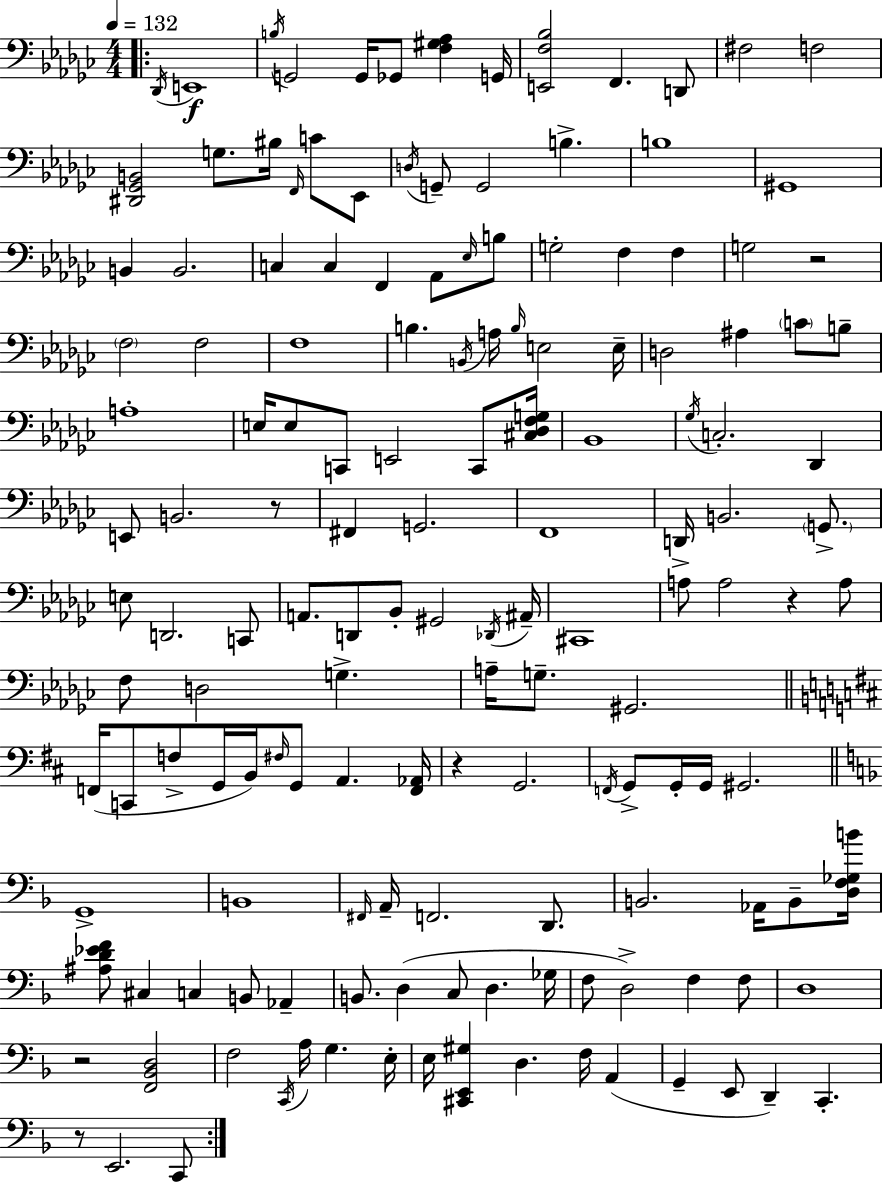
{Db2/s} E2/w {B3/s} G2/h G2/s Gb2/e [F3,G#3,Ab3]/q G2/s [E2,F3,Bb3]/h F2/q. D2/e F#3/h F3/h [D#2,Gb2,B2]/h G3/e. B#3/s {F2/s} C4/e Eb2/e {D3/s} G2/e G2/h B3/q. B3/w G#2/w B2/q B2/h. C3/q C3/q F2/q Ab2/e {Eb3/s} B3/e G3/h F3/q F3/q G3/h R/h F3/h F3/h F3/w B3/q. {B2/s} A3/s {B3/s} E3/h E3/s D3/h A#3/q C4/e B3/e A3/w E3/s E3/e C2/e E2/h C2/e [C#3,Db3,F3,G3]/s Bb2/w {Gb3/s} C3/h. Db2/q E2/e B2/h. R/e F#2/q G2/h. F2/w D2/s B2/h. G2/e. E3/e D2/h. C2/e A2/e. D2/e Bb2/e G#2/h {Db2/s} A#2/s C#2/w A3/e A3/h R/q A3/e F3/e D3/h G3/q. A3/s G3/e. G#2/h. F2/s C2/e F3/e G2/s B2/s {F#3/s} G2/e A2/q. [F2,Ab2]/s R/q G2/h. {F2/s} G2/e G2/s G2/s G#2/h. G2/w B2/w {F#2/s} A2/s F2/h. D2/e. B2/h. Ab2/s B2/e [D3,F3,Gb3,B4]/s [A#3,D4,Eb4,F4]/e C#3/q C3/q B2/e Ab2/q B2/e. D3/q C3/e D3/q. Gb3/s F3/e D3/h F3/q F3/e D3/w R/h [F2,Bb2,D3]/h F3/h {C2/s} A3/s G3/q. E3/s E3/s [C#2,E2,G#3]/q D3/q. F3/s A2/q G2/q E2/e D2/q C2/q. R/e E2/h. C2/e